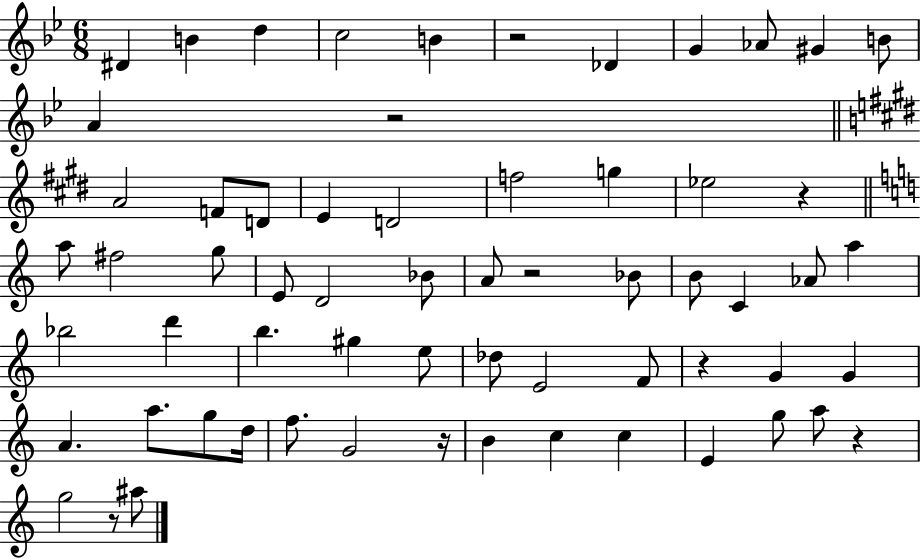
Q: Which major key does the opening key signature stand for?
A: Bb major